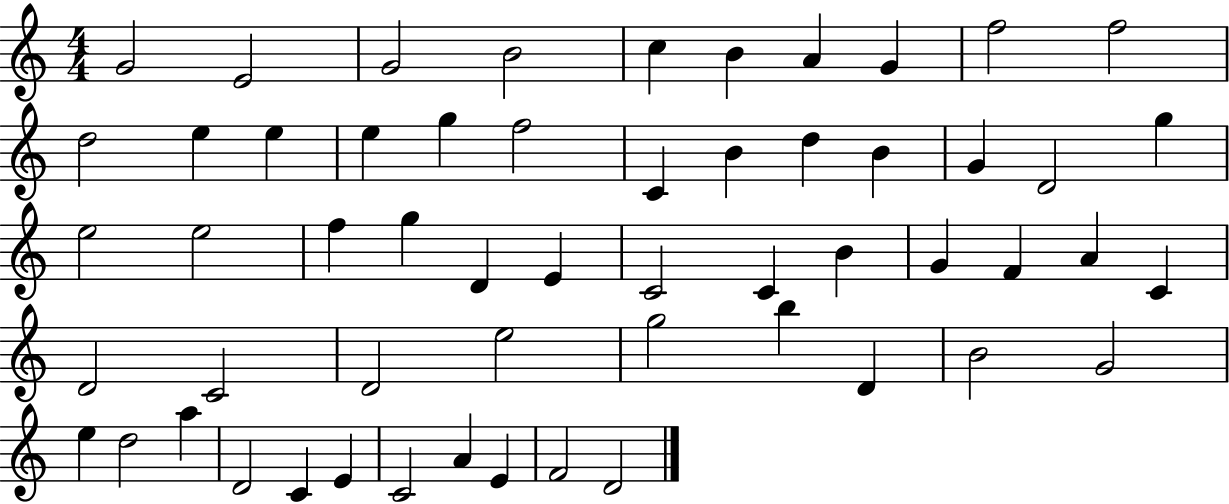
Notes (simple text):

G4/h E4/h G4/h B4/h C5/q B4/q A4/q G4/q F5/h F5/h D5/h E5/q E5/q E5/q G5/q F5/h C4/q B4/q D5/q B4/q G4/q D4/h G5/q E5/h E5/h F5/q G5/q D4/q E4/q C4/h C4/q B4/q G4/q F4/q A4/q C4/q D4/h C4/h D4/h E5/h G5/h B5/q D4/q B4/h G4/h E5/q D5/h A5/q D4/h C4/q E4/q C4/h A4/q E4/q F4/h D4/h